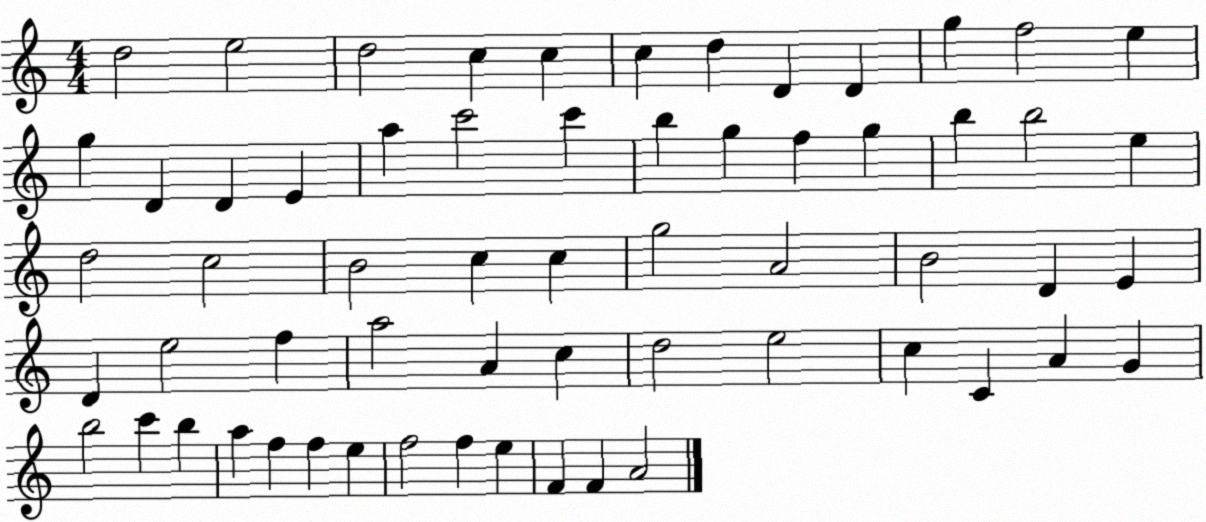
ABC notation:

X:1
T:
M:4/4
L:1/8
K:C
d4 e4 | d4 c2 c2 | c2 d2 D2 D2 | g2 f4 e2 |
g2 D2 D2 E2 | a2 c'4 c'2 | b2 g2 f2 g2 | b2 b4 e2 |
d4 c4 | B4 c2 c2 | g4 A4 | B4 D2 E2 |
D2 e4 f2 | a4 A2 c2 | d4 e4 | c2 C2 A2 G2 |
b4 c'2 b2 | a2 f2 f2 e2 | f4 f2 e2 | F2 F2 A4 |]